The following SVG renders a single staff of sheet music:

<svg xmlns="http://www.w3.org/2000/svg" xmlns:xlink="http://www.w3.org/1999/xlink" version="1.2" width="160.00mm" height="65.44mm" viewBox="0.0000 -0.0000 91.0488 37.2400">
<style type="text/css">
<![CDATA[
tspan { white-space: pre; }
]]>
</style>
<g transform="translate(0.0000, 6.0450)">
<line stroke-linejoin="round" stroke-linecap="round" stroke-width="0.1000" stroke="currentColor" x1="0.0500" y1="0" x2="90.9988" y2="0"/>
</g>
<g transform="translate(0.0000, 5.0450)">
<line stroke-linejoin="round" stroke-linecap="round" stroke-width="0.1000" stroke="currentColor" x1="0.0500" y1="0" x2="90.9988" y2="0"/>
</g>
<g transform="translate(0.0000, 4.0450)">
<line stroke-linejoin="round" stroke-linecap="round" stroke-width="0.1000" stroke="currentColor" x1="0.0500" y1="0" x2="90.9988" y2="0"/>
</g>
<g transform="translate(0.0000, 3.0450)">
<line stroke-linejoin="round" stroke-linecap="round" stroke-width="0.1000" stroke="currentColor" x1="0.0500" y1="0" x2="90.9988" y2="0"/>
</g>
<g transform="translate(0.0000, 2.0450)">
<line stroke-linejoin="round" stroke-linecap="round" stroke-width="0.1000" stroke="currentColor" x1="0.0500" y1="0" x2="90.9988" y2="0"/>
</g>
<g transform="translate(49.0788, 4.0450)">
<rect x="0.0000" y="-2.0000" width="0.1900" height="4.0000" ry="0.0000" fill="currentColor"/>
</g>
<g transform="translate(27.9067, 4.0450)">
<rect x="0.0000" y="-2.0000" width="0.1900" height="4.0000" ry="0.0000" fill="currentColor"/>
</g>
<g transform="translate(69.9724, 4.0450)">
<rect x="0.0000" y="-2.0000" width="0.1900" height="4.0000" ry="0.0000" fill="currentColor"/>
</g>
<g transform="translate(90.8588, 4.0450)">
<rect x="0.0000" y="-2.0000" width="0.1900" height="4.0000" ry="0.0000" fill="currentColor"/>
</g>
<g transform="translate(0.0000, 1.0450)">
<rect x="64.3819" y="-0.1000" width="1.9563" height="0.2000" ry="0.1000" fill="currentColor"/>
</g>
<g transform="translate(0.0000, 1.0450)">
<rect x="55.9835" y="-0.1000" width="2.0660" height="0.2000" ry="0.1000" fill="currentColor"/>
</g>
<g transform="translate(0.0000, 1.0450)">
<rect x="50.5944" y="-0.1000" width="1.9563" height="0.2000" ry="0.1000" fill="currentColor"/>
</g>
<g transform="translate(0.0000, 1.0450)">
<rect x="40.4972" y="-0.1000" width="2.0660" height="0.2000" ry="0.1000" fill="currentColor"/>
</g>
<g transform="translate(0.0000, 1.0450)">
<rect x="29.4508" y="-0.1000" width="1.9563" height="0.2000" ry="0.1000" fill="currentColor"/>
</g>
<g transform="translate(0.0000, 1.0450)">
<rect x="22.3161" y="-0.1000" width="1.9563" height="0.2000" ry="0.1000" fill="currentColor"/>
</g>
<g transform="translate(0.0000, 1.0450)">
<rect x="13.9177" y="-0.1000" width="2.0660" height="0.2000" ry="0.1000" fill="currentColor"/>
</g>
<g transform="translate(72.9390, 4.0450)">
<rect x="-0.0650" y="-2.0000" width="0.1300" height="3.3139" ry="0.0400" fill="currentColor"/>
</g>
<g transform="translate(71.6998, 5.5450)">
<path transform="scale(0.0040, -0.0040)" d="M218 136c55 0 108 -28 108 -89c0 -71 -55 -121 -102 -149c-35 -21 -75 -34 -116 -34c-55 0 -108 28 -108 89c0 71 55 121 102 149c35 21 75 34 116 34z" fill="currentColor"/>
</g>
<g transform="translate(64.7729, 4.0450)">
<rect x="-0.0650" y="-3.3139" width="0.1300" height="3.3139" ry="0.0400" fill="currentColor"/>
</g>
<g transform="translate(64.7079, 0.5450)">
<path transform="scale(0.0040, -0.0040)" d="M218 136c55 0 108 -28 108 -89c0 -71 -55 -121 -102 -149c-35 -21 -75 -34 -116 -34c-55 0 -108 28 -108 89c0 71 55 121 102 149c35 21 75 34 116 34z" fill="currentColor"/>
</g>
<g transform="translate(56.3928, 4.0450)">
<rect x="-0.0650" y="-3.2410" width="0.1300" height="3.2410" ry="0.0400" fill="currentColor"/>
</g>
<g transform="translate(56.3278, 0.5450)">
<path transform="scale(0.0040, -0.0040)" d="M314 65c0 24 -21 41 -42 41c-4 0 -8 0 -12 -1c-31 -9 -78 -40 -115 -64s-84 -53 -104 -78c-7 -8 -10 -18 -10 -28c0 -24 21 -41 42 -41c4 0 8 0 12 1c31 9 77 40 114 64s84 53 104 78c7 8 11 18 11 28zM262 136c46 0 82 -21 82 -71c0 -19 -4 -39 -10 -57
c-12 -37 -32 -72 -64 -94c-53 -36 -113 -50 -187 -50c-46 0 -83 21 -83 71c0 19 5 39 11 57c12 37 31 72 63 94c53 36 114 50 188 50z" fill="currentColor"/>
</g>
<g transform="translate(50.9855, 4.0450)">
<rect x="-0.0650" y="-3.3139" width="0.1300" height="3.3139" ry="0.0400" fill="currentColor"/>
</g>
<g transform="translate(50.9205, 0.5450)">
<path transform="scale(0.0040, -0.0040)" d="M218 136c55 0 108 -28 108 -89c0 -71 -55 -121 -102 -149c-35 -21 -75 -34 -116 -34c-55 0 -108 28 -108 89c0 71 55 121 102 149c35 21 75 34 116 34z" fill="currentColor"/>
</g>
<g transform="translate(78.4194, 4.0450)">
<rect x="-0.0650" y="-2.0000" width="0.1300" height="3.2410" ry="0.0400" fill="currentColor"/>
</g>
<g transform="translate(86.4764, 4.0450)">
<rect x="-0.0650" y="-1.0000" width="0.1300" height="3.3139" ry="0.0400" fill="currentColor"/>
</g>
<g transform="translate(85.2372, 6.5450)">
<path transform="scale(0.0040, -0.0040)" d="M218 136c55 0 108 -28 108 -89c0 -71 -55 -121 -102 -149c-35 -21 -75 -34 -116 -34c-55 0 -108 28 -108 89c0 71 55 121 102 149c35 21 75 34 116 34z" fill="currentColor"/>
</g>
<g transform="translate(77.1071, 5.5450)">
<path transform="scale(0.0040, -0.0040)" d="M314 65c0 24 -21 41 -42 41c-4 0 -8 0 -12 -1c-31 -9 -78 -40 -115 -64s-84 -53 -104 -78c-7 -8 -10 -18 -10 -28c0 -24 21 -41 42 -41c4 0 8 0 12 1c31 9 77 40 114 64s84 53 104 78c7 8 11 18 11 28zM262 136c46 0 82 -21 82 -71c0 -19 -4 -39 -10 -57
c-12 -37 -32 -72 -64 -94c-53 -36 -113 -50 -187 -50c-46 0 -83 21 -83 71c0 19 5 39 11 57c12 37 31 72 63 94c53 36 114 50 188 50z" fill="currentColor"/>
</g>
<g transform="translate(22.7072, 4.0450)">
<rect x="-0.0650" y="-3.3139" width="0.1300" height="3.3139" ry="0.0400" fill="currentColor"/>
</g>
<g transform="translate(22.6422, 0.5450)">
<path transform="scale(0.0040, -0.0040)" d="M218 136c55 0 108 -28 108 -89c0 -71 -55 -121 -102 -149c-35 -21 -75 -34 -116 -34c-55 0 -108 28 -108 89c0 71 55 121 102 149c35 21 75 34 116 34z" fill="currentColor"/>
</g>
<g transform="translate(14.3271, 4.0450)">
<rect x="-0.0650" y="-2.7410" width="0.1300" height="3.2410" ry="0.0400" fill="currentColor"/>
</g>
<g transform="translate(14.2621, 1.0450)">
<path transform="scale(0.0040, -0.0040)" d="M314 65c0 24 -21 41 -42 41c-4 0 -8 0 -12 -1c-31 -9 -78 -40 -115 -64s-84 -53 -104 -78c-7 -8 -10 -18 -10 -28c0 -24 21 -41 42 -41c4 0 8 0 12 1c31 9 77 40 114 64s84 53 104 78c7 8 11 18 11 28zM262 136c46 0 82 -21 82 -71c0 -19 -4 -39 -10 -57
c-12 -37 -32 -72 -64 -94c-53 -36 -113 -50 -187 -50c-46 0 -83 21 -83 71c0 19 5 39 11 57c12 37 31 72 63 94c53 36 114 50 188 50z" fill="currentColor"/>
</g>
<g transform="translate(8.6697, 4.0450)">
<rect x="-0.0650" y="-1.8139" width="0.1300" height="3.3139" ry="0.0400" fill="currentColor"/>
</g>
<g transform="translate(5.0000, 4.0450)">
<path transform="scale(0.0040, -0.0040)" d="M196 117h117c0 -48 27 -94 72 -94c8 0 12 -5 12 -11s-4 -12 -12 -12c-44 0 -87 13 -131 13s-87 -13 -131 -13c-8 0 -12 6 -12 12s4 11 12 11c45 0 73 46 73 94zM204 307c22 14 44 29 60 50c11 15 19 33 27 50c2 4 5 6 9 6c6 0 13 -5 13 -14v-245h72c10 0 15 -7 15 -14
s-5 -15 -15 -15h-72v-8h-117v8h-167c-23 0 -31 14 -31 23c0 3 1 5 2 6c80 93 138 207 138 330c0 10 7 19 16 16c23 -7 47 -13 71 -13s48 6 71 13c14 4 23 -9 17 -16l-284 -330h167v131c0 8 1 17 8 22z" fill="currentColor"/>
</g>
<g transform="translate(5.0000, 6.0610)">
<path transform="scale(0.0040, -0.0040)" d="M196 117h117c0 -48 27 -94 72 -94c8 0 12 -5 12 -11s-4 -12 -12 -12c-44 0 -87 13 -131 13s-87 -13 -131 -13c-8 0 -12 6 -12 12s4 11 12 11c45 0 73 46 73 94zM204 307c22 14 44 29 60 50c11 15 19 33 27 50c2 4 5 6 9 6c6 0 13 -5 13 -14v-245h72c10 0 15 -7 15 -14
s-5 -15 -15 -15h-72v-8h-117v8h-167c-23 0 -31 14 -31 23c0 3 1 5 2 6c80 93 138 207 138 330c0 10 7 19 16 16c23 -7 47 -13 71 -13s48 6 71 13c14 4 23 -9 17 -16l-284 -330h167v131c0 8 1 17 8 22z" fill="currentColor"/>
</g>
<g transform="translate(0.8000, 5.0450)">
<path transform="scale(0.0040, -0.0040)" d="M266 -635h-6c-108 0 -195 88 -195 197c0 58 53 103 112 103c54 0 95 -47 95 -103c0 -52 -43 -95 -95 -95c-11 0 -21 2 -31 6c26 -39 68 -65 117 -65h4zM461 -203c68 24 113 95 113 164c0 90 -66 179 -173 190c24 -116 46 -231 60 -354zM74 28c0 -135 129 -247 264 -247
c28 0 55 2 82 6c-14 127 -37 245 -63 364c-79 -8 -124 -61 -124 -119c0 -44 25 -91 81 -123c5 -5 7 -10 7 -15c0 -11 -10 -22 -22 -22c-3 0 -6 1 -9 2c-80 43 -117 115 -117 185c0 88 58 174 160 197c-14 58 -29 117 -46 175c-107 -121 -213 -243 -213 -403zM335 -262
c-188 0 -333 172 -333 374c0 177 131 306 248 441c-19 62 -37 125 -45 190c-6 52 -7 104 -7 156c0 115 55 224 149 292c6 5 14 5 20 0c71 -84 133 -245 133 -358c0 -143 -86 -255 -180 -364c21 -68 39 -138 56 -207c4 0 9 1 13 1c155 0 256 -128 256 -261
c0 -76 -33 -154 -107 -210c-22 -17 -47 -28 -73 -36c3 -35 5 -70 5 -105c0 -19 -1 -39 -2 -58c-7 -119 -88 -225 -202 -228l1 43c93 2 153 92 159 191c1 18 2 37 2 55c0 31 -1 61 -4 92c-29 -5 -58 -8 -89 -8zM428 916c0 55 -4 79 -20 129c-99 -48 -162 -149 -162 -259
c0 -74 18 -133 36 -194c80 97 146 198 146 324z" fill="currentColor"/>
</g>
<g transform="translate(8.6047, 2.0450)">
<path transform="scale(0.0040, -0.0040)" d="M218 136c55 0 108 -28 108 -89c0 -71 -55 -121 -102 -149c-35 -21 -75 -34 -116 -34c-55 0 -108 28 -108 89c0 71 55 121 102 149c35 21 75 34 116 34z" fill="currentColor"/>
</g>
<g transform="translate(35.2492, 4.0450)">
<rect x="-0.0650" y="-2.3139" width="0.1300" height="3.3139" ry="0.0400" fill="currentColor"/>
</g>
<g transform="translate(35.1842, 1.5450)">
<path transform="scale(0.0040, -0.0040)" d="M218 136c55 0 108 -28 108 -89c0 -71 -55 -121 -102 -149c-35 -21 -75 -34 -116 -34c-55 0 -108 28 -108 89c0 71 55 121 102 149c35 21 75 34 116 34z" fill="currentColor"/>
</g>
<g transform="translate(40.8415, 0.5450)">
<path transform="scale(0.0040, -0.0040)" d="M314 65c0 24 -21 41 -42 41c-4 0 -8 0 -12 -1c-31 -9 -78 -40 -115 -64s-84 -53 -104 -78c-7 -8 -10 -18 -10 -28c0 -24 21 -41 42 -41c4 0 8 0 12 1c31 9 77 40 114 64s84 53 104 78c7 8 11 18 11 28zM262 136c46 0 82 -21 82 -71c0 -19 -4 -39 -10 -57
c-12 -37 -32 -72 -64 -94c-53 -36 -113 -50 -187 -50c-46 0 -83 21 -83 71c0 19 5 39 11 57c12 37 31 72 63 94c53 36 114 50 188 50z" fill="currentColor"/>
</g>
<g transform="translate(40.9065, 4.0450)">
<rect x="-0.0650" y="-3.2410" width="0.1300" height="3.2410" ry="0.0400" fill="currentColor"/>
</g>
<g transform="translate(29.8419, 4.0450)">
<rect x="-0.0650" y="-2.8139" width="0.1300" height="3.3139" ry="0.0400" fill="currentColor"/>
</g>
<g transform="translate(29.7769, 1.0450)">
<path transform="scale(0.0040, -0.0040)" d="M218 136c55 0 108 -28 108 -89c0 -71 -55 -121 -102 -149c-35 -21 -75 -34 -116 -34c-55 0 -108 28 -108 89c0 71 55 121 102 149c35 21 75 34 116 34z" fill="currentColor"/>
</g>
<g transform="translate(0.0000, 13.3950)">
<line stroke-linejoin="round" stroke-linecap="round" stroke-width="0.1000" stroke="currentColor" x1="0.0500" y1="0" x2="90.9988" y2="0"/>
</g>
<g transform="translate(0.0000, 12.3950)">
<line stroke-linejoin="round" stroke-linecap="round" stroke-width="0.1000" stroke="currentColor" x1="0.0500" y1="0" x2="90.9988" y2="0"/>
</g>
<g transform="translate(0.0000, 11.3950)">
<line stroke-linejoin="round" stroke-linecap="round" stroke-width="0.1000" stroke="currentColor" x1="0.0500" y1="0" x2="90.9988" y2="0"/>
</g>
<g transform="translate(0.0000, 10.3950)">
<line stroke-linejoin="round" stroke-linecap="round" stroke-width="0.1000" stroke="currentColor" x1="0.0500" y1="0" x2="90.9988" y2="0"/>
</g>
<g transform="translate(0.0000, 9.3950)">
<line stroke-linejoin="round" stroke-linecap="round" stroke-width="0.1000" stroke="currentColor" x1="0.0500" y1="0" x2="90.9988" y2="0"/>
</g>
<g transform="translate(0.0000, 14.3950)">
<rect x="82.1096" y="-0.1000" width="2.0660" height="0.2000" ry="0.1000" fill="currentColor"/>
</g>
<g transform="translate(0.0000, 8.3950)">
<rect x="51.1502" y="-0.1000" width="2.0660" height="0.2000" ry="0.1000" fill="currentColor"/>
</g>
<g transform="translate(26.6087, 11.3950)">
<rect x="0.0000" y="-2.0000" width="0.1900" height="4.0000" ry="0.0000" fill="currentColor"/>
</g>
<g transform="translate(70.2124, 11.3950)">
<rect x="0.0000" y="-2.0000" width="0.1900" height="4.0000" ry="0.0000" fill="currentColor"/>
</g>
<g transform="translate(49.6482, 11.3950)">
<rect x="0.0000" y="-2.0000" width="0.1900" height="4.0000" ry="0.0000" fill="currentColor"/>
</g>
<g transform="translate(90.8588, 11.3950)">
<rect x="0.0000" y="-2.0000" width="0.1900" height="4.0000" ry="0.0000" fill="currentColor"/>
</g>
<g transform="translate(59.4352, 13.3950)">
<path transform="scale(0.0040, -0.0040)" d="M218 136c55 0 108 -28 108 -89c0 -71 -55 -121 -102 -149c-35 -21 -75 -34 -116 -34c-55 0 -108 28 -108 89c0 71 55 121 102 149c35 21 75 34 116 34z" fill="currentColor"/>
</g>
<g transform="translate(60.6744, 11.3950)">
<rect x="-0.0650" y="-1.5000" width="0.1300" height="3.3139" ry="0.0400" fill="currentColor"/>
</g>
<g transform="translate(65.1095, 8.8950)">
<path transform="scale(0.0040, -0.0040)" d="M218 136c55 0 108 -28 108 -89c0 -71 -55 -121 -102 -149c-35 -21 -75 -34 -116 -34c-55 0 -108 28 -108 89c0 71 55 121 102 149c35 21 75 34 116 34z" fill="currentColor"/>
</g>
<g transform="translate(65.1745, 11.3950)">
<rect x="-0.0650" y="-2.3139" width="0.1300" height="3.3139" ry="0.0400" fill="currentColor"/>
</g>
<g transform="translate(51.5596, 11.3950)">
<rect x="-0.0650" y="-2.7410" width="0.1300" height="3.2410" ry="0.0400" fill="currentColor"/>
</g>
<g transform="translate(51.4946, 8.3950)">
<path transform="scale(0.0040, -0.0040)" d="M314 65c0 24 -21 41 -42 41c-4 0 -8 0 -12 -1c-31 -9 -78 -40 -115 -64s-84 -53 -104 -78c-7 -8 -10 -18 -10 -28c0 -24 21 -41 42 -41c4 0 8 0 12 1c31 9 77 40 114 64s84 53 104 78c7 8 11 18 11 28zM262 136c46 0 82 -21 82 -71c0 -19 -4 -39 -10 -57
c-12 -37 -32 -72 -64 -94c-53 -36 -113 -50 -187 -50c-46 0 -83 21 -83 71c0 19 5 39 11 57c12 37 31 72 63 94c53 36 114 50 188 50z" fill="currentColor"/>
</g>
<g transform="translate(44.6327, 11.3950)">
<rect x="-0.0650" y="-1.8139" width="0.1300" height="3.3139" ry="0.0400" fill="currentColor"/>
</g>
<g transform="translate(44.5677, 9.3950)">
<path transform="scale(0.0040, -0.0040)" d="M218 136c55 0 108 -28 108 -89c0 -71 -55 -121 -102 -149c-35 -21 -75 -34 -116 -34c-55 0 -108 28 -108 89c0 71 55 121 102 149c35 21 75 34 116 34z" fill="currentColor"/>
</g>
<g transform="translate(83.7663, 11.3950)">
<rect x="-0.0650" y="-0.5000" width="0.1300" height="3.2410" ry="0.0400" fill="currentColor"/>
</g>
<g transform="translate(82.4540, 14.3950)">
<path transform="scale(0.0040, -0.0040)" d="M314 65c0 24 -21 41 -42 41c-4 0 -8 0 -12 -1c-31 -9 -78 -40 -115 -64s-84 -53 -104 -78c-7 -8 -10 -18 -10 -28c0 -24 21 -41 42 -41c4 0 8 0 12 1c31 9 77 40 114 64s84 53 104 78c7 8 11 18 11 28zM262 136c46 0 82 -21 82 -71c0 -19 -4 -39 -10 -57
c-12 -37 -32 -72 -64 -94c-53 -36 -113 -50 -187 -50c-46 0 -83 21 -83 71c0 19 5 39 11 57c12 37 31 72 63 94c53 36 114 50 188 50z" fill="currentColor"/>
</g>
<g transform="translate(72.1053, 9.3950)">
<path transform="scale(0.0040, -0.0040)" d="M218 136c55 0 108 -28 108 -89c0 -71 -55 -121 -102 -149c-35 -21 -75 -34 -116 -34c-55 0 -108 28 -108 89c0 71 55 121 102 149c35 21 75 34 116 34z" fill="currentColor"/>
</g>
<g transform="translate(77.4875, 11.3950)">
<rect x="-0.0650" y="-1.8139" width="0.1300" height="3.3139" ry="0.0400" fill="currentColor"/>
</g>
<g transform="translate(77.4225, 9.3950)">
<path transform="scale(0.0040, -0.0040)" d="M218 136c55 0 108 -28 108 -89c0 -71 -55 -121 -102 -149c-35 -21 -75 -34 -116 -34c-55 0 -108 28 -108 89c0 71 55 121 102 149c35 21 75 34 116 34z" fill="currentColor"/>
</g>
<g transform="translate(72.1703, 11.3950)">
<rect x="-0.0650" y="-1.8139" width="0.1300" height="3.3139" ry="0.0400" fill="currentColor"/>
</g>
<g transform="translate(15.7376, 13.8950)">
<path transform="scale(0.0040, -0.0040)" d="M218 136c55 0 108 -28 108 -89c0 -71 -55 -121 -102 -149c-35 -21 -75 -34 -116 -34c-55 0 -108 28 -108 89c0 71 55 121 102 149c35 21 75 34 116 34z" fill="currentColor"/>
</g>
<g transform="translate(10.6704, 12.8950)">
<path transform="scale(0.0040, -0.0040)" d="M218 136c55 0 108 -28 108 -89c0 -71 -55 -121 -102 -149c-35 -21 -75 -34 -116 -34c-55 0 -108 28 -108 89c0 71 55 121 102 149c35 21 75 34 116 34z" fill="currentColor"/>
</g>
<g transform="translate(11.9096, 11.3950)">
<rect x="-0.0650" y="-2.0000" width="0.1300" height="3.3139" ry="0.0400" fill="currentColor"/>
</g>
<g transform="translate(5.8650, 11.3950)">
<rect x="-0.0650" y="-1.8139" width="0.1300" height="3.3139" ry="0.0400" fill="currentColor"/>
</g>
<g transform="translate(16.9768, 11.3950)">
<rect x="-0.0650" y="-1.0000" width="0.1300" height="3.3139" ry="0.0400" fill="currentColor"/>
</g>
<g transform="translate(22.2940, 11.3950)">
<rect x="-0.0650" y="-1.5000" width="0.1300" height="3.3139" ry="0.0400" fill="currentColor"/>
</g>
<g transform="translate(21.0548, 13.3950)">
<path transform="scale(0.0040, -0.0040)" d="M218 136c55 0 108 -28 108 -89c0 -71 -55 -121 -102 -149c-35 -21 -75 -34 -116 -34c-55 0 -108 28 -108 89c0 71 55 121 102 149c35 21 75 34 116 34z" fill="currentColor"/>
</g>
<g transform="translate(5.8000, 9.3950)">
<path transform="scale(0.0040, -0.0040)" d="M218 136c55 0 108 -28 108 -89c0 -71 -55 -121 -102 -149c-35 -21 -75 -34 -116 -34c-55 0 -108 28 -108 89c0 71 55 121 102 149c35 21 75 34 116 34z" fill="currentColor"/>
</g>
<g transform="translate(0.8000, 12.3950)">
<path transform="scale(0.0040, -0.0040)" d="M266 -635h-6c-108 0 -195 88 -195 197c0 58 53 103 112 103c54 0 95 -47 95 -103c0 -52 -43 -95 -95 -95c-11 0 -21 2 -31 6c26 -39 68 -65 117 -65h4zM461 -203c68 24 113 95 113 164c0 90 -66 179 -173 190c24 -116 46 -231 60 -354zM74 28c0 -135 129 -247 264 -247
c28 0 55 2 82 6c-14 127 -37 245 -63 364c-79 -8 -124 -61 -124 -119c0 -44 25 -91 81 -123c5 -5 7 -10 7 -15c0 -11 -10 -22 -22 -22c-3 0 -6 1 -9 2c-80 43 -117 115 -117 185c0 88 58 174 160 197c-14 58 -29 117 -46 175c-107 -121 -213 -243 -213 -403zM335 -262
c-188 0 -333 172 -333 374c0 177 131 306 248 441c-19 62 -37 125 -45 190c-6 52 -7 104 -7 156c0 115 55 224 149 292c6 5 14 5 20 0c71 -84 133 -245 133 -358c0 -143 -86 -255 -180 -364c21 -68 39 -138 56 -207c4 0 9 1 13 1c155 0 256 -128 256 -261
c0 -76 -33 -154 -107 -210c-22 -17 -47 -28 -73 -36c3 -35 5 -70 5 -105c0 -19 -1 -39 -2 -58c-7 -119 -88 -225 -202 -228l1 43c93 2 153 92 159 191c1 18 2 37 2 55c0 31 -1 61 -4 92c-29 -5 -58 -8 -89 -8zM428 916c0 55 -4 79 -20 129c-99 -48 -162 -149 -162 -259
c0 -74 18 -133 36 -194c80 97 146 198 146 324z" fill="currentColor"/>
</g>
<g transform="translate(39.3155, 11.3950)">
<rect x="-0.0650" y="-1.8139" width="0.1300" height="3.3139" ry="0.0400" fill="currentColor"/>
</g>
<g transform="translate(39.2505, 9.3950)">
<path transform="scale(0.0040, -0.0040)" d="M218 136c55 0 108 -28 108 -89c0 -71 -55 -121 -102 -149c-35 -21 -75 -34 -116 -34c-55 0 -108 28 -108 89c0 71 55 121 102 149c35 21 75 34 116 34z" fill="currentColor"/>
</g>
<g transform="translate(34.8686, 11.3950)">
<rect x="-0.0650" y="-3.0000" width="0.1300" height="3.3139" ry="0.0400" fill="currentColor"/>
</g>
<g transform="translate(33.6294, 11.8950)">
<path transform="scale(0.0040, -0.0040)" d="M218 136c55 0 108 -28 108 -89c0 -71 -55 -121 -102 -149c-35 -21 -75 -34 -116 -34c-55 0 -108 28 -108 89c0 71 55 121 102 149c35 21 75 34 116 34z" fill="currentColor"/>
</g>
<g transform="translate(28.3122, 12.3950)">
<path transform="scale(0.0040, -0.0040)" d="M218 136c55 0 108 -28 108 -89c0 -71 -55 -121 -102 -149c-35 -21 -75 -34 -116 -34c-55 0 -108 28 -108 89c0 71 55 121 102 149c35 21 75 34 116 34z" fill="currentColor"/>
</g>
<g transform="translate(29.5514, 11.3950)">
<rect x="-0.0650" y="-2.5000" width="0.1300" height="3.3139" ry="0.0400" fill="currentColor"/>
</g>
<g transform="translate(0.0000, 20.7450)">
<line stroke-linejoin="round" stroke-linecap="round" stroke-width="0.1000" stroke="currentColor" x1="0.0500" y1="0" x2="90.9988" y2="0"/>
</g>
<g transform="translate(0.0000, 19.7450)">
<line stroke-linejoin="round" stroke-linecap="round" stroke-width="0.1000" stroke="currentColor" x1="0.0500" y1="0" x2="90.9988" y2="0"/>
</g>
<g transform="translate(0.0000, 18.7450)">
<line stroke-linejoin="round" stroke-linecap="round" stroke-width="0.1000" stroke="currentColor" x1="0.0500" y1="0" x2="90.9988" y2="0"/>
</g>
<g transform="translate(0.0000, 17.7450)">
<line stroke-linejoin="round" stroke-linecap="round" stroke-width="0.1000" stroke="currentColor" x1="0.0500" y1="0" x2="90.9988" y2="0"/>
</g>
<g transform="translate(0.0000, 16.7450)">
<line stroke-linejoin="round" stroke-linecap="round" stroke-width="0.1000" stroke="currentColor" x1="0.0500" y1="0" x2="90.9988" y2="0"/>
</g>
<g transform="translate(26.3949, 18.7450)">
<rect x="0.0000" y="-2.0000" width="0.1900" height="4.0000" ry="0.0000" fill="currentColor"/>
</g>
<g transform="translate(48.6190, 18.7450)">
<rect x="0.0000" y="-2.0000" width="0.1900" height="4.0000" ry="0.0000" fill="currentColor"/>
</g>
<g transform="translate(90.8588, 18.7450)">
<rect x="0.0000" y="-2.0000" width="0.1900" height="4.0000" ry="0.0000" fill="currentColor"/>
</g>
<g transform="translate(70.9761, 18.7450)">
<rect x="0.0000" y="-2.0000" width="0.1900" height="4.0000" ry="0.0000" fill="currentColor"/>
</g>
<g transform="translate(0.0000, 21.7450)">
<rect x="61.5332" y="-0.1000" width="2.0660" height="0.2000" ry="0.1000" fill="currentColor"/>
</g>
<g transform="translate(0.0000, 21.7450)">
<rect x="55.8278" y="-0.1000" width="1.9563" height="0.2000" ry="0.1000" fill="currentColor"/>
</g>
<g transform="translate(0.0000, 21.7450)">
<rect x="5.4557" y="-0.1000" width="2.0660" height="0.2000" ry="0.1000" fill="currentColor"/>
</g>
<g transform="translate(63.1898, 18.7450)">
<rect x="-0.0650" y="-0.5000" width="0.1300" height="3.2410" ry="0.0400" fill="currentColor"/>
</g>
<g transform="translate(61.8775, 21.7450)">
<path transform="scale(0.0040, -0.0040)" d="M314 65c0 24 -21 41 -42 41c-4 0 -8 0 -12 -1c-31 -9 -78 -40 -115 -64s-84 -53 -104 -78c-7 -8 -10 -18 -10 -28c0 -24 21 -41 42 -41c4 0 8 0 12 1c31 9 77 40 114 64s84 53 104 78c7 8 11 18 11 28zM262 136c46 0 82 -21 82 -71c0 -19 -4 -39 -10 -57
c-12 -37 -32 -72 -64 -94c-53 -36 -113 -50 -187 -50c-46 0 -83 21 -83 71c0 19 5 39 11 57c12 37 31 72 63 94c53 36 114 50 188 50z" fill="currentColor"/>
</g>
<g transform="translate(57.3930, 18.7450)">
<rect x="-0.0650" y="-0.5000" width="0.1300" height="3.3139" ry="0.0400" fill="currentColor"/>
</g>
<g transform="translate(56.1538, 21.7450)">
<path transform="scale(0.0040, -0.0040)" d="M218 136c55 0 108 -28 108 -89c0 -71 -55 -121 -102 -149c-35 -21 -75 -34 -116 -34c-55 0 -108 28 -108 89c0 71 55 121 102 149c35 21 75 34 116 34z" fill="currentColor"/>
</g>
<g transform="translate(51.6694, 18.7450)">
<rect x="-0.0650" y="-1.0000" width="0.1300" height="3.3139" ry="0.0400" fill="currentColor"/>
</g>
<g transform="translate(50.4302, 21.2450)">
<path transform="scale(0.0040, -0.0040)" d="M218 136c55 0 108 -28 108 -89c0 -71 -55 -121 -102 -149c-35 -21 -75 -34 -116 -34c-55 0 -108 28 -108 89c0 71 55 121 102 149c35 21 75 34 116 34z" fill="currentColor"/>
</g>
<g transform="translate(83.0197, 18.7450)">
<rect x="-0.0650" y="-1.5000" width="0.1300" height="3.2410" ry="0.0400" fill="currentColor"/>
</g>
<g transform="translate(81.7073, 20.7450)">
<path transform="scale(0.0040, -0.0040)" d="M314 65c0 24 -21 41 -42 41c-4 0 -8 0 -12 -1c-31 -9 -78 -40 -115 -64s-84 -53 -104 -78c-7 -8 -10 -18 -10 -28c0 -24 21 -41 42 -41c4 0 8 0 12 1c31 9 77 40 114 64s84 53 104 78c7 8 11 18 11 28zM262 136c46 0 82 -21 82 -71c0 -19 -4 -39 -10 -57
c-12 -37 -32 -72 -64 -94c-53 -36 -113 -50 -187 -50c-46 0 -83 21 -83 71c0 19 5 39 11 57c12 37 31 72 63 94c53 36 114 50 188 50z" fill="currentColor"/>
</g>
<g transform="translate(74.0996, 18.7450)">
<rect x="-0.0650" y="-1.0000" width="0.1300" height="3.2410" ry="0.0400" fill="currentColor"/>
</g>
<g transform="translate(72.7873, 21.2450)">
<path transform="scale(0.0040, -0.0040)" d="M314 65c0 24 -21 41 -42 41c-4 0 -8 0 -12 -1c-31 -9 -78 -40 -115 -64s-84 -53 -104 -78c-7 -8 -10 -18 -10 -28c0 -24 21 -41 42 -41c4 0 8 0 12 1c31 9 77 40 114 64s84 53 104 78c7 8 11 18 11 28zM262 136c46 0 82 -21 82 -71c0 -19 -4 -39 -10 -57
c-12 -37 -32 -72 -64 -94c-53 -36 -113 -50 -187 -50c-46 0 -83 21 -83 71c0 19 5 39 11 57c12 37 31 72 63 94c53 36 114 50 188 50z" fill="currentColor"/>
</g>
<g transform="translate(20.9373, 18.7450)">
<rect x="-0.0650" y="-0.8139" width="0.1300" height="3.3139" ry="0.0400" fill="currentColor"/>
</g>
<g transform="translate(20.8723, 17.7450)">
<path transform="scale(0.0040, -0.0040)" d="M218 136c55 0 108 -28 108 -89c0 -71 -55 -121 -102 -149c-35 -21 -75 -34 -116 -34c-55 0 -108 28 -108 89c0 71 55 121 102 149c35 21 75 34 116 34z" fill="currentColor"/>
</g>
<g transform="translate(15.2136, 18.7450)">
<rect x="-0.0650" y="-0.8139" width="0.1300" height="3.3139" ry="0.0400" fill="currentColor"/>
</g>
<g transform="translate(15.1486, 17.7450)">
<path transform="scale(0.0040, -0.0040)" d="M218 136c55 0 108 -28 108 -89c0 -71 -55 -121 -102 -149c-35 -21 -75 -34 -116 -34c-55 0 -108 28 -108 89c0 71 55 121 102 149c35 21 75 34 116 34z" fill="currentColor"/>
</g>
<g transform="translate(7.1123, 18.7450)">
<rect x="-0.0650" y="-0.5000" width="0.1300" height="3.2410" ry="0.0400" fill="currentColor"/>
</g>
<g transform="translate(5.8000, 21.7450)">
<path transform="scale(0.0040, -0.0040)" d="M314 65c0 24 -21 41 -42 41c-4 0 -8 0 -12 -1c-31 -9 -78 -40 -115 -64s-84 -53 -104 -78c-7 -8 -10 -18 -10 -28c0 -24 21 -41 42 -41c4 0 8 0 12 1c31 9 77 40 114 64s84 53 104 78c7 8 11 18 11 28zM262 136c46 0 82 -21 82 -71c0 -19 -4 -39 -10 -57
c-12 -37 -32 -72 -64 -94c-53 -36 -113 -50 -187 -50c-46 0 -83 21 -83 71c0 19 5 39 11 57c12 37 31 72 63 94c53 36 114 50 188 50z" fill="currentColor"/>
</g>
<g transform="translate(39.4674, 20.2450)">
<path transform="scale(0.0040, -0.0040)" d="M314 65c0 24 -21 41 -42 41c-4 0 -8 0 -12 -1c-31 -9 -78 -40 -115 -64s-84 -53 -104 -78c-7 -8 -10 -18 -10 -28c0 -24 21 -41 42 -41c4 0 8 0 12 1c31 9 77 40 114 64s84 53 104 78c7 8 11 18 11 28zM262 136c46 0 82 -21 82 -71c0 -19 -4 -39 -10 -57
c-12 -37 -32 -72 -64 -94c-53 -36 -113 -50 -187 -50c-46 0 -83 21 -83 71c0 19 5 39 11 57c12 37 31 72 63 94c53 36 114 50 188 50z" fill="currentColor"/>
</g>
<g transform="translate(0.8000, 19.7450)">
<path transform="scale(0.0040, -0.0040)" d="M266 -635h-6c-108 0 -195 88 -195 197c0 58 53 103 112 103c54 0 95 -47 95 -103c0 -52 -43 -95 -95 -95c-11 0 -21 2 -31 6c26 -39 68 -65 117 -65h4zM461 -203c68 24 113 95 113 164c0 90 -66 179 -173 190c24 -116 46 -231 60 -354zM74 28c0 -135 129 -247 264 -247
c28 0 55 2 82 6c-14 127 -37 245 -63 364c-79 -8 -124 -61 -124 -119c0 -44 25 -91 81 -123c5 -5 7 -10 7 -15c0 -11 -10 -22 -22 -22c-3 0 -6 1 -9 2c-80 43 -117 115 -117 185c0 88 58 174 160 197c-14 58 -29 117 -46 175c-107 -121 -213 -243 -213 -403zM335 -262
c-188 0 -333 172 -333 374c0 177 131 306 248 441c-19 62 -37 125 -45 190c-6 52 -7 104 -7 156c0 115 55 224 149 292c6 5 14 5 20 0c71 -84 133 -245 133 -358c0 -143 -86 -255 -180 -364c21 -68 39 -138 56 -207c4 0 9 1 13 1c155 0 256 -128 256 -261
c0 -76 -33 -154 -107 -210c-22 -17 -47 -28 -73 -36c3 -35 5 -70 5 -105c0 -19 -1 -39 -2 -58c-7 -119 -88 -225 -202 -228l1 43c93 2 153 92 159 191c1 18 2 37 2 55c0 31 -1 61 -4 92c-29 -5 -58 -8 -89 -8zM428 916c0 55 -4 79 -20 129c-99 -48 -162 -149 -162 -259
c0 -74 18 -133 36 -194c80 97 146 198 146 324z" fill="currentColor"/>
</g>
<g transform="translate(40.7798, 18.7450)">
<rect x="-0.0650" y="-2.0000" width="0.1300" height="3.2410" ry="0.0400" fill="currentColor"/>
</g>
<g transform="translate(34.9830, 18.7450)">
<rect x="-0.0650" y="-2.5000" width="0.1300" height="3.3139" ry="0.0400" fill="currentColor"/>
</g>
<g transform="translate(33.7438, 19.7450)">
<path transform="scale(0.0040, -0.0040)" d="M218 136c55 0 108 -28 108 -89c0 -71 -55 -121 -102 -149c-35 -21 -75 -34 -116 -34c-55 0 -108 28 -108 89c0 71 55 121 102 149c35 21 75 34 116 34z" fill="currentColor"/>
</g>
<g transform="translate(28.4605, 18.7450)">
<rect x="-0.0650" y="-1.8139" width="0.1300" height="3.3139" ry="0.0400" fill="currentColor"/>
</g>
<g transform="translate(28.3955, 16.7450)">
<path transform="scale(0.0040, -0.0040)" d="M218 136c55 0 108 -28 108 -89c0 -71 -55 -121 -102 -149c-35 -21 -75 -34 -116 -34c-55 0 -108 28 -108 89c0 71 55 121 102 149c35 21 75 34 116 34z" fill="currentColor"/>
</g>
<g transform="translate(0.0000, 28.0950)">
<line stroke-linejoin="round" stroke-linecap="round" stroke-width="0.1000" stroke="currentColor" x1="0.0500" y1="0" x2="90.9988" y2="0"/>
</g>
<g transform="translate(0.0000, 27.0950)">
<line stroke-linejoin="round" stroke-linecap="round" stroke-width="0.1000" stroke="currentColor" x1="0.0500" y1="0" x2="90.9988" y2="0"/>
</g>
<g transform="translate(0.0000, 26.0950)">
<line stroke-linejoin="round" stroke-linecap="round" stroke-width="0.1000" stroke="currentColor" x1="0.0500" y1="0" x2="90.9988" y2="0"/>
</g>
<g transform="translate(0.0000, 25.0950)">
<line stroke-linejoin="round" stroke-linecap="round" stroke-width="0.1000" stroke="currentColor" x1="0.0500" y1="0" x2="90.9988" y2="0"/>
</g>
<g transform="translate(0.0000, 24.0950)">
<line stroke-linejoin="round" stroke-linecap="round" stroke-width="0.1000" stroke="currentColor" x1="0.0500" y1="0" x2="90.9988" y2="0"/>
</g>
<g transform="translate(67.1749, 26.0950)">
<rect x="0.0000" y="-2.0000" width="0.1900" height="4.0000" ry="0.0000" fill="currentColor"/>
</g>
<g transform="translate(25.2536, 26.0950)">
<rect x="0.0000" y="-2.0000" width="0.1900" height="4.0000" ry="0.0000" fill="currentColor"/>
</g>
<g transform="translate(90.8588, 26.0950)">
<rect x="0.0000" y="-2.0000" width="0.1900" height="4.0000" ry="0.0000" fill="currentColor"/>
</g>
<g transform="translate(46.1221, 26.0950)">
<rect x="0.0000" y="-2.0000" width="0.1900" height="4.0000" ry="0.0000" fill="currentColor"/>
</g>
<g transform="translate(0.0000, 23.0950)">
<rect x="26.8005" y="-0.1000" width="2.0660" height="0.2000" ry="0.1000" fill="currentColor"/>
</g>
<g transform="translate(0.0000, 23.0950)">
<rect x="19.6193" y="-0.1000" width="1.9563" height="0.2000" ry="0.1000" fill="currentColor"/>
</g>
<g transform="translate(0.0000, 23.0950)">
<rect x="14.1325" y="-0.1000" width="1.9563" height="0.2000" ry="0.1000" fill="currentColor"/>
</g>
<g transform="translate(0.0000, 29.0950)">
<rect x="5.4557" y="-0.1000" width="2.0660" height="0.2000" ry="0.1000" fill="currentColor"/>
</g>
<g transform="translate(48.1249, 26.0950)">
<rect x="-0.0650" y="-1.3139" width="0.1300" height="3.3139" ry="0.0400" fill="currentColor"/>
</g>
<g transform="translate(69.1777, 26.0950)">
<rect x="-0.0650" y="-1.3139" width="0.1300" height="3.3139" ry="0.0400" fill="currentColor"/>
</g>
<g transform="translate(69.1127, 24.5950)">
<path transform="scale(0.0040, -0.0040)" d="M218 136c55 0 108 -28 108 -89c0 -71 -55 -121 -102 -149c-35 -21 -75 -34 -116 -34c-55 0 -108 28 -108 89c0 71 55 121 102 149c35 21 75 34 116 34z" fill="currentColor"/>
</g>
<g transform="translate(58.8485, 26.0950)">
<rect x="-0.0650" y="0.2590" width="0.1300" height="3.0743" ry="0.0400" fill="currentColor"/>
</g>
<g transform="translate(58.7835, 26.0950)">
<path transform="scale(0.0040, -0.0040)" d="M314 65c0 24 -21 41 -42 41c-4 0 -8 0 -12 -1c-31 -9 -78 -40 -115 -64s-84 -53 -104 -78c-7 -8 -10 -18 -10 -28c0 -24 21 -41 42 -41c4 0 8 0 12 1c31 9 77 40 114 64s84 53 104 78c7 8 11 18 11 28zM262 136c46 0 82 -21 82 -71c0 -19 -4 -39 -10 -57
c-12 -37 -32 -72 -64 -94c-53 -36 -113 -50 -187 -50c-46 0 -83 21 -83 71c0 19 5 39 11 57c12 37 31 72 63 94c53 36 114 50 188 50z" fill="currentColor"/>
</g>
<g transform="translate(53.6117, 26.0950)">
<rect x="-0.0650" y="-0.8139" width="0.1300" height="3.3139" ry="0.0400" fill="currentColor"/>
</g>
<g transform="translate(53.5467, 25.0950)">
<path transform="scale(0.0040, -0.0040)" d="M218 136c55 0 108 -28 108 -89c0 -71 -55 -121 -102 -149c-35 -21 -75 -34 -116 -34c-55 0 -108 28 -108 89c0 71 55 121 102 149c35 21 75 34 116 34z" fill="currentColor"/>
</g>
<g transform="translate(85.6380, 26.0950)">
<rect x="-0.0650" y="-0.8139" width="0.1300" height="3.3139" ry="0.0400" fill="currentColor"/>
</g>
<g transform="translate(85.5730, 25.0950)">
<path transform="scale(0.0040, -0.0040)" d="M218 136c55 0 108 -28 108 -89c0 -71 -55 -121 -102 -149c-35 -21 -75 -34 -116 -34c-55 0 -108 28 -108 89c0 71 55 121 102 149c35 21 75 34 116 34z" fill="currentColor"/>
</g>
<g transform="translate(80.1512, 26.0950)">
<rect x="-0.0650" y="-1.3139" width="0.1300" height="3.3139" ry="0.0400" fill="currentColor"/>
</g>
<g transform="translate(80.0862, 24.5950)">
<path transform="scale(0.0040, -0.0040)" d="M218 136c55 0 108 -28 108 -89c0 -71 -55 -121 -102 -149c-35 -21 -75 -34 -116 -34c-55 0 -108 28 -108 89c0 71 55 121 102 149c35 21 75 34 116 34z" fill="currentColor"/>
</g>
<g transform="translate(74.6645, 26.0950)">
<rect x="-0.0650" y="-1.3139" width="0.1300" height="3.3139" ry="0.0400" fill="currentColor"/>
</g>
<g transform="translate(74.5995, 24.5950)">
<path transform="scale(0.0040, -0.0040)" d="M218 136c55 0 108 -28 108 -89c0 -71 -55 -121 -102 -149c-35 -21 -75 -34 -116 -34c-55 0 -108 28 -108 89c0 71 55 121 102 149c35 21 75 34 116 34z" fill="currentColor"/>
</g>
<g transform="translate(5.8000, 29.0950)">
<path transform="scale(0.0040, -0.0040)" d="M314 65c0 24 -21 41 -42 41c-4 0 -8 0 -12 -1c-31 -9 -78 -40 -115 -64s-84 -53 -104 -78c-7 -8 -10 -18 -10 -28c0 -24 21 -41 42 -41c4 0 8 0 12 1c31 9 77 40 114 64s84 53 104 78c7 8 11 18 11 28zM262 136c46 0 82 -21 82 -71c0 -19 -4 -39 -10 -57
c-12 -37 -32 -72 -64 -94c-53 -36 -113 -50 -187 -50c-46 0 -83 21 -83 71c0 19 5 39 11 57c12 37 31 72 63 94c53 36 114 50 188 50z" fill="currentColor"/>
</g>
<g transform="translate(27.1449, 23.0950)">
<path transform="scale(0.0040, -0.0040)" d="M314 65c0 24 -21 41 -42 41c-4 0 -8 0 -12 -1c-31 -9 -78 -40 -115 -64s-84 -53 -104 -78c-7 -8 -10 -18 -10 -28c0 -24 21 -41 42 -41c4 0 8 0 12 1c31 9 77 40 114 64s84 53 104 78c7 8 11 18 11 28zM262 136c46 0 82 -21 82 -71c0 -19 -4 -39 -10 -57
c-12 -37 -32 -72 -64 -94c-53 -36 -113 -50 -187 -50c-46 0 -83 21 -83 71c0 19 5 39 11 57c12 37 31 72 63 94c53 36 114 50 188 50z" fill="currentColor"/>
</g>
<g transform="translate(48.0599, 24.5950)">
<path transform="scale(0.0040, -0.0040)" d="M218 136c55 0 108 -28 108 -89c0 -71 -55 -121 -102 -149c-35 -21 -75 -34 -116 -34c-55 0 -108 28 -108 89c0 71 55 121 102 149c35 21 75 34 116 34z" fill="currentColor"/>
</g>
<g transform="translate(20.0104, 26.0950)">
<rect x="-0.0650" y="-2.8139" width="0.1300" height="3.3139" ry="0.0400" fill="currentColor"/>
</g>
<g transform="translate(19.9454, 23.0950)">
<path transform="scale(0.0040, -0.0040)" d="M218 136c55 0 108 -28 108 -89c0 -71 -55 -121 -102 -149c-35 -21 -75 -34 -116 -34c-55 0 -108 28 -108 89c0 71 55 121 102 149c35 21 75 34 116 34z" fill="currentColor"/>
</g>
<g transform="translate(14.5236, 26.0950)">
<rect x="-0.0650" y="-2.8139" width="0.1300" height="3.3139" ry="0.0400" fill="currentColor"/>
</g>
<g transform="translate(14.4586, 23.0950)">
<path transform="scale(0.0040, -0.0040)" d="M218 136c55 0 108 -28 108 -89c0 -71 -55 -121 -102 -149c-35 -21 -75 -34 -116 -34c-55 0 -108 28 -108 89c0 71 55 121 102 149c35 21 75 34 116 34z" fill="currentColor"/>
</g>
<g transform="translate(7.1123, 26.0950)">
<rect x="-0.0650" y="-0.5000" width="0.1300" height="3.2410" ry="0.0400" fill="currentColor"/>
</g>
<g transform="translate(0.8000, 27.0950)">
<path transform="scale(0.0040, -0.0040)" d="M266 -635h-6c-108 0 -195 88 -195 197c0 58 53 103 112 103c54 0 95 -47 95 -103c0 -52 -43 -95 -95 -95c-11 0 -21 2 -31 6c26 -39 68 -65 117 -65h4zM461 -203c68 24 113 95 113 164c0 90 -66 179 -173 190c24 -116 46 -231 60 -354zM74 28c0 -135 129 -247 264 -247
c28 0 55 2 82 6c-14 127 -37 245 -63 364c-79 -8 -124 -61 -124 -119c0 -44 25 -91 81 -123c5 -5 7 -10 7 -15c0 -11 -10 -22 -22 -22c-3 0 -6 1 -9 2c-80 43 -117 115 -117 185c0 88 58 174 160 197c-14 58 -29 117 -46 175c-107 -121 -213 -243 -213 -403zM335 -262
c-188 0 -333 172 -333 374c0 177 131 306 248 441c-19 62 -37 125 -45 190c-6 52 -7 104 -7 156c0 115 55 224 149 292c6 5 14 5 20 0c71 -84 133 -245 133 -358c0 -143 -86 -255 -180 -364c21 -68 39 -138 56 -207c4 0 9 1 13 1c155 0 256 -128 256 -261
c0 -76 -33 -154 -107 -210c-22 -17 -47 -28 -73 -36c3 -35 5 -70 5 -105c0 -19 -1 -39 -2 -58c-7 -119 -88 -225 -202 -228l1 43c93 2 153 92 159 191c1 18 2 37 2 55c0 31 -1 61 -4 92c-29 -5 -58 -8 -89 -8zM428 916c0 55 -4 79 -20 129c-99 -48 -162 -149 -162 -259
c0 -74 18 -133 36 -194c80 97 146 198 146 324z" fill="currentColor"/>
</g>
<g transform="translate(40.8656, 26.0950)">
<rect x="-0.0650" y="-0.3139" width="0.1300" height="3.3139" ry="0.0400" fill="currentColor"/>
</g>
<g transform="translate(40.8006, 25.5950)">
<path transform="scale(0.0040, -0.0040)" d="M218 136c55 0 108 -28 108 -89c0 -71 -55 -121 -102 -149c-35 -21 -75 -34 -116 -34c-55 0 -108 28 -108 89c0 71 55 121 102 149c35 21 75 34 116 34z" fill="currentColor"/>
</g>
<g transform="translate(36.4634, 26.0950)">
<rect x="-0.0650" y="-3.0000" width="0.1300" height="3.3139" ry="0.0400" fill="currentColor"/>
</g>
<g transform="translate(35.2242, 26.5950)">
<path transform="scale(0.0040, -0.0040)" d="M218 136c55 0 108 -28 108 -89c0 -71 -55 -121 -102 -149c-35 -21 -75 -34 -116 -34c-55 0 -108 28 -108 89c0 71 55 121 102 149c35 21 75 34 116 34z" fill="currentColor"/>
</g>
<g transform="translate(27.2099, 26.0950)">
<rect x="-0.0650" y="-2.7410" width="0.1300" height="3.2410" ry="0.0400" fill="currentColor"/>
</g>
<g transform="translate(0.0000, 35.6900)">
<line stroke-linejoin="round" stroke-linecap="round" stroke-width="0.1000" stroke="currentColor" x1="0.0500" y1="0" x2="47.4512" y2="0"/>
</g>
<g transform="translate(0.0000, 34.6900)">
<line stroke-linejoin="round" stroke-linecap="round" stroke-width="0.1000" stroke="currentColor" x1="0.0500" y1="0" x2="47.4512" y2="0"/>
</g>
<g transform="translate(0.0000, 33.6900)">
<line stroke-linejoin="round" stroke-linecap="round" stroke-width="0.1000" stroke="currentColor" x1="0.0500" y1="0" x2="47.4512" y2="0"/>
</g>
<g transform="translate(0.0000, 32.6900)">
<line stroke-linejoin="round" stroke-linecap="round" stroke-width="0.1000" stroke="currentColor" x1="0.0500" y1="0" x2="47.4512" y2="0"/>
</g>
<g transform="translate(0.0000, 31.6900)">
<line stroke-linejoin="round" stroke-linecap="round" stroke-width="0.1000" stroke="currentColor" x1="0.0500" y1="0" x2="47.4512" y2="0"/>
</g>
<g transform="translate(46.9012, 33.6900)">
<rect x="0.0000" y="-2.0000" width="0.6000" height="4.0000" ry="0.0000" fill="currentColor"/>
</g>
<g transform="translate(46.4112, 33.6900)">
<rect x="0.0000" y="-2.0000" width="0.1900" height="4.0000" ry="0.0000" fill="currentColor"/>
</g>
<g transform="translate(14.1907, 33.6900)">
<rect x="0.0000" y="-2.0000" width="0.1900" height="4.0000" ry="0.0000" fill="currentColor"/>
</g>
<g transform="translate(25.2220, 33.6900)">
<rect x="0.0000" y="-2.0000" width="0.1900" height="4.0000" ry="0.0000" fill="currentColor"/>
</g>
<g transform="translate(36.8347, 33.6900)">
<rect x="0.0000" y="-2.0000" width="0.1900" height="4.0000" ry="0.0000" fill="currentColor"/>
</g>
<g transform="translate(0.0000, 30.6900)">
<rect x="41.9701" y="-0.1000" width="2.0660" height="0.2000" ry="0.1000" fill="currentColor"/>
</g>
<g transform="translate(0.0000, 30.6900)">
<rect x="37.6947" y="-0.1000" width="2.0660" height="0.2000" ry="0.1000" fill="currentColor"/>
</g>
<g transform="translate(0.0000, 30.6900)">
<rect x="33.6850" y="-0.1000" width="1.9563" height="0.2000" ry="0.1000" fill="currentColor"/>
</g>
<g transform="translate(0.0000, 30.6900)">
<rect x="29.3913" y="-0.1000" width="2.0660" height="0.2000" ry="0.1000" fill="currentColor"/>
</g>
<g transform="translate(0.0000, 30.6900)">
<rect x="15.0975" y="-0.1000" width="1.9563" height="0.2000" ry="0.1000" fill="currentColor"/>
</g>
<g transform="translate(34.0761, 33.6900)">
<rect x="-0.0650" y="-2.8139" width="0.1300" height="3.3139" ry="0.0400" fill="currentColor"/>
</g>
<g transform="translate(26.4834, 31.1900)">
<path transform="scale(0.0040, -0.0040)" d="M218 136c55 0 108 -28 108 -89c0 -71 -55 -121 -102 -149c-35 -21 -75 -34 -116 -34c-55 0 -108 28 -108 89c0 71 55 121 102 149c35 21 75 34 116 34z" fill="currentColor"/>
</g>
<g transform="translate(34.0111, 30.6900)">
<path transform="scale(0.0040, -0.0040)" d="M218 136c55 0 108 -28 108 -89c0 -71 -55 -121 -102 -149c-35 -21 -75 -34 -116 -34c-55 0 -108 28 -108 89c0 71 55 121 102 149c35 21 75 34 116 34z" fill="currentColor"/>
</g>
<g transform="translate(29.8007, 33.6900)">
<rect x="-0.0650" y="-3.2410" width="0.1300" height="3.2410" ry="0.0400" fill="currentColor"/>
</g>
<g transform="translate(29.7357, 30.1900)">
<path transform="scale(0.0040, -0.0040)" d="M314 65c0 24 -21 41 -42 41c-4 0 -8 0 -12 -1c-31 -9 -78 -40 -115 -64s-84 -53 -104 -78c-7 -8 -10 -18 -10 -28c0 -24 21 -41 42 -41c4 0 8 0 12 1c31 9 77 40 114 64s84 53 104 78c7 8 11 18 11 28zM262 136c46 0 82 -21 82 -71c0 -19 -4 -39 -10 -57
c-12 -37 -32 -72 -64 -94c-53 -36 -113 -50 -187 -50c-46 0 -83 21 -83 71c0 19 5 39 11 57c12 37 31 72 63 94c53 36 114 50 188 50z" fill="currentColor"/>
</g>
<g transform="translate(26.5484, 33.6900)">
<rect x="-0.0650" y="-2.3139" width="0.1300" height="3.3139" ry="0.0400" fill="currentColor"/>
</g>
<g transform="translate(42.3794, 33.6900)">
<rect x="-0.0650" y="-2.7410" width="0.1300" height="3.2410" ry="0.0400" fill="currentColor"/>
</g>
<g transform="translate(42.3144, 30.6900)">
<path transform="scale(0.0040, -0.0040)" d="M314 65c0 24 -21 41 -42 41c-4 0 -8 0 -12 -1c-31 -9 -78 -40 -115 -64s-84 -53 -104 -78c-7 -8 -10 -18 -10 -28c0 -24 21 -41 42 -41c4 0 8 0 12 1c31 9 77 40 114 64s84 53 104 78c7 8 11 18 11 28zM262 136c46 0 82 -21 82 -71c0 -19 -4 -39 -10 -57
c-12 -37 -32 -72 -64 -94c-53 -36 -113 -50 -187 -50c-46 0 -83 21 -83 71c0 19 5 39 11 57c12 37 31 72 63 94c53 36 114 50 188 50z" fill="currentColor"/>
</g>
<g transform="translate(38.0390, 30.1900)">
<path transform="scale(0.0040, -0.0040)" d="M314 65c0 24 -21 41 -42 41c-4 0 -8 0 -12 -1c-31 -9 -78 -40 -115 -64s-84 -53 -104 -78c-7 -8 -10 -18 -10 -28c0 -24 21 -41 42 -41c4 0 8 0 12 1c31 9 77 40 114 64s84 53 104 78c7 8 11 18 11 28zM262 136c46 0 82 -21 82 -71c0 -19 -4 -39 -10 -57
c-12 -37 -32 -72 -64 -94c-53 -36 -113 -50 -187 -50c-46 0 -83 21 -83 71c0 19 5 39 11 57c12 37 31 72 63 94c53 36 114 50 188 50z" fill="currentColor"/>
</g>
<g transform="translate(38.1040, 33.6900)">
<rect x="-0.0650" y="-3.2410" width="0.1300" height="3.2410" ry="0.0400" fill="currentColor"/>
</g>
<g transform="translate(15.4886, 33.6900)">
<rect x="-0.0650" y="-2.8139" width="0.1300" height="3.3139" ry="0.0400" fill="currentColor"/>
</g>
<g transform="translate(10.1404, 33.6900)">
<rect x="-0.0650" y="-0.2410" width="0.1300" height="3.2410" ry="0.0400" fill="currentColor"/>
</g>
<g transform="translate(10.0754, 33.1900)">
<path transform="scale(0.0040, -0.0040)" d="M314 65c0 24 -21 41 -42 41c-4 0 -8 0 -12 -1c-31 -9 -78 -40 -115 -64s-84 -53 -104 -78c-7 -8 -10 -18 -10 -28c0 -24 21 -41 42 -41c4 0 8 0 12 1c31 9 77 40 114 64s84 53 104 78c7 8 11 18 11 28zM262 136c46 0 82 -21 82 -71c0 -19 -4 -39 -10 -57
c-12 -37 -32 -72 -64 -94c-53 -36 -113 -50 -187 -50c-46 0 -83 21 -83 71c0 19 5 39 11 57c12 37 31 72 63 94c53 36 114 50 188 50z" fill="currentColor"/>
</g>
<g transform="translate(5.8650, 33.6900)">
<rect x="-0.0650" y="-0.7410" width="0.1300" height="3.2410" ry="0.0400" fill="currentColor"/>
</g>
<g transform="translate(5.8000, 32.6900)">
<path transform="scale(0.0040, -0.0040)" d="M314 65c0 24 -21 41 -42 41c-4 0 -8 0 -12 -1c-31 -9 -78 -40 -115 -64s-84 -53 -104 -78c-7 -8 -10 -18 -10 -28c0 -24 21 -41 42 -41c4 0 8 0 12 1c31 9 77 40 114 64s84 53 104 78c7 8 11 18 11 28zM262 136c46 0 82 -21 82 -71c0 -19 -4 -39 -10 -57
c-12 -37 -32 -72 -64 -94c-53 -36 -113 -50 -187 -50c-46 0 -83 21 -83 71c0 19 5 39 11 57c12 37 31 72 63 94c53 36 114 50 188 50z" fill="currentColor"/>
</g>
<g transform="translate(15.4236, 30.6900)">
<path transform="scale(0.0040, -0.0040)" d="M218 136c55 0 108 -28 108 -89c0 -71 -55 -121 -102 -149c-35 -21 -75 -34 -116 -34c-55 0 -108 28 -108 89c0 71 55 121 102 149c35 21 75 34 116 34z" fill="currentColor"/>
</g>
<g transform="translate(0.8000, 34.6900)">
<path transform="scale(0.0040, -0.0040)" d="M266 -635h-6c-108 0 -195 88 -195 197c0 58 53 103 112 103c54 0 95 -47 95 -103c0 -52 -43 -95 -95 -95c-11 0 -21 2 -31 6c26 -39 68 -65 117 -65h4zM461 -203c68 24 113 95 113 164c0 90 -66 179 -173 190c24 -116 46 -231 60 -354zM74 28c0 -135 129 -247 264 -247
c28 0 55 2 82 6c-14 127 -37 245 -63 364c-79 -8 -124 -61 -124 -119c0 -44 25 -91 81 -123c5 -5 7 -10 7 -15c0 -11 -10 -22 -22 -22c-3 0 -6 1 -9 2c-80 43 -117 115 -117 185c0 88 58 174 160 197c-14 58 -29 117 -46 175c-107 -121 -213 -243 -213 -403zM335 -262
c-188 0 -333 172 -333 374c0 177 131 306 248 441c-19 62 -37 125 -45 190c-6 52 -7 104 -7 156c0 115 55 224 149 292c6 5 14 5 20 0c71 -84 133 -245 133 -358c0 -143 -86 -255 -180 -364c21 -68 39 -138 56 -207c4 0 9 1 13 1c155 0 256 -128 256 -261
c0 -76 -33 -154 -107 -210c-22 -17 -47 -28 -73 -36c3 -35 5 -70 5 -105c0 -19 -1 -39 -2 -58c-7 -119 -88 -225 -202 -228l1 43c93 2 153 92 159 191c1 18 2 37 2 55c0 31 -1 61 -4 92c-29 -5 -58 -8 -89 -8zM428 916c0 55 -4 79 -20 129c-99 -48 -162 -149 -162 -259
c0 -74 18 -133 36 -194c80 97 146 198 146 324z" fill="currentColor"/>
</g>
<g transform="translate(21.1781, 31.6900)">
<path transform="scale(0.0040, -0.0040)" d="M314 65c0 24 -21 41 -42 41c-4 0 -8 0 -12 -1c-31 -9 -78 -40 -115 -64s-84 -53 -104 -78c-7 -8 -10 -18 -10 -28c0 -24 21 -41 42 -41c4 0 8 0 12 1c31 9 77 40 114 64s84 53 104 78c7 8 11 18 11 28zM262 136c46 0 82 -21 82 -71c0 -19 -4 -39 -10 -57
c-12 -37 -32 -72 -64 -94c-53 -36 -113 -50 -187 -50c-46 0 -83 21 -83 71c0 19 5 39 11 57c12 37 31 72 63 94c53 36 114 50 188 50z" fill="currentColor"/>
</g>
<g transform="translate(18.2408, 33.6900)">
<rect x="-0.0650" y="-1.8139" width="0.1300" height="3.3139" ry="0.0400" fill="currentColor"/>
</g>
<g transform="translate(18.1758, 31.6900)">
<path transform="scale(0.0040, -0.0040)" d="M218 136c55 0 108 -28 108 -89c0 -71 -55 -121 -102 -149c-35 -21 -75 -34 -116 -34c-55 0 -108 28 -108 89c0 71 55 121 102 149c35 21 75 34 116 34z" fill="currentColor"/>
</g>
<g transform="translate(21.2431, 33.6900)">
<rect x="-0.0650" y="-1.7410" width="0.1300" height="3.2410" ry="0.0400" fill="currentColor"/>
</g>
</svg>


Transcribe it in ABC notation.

X:1
T:
M:4/4
L:1/8
K:C
f2 a4 b2 | a2 g2 b4 | b2 b4 b2 | F2 F4 D2 |
f2 F2 D2 E2 | G2 A2 f2 f2 | a4 E2 g2 | f2 f2 C4 |
C4 d2 d2 | f2 G2 F4 | D2 C2 C4 | D4 E4 |
C4 a2 a2 | a4 A2 c2 | e2 d2 B4 | e2 e2 e2 d2 |
d4 c4 | a2 f2 f4 | g2 b4 a2 | b4 a4 |]